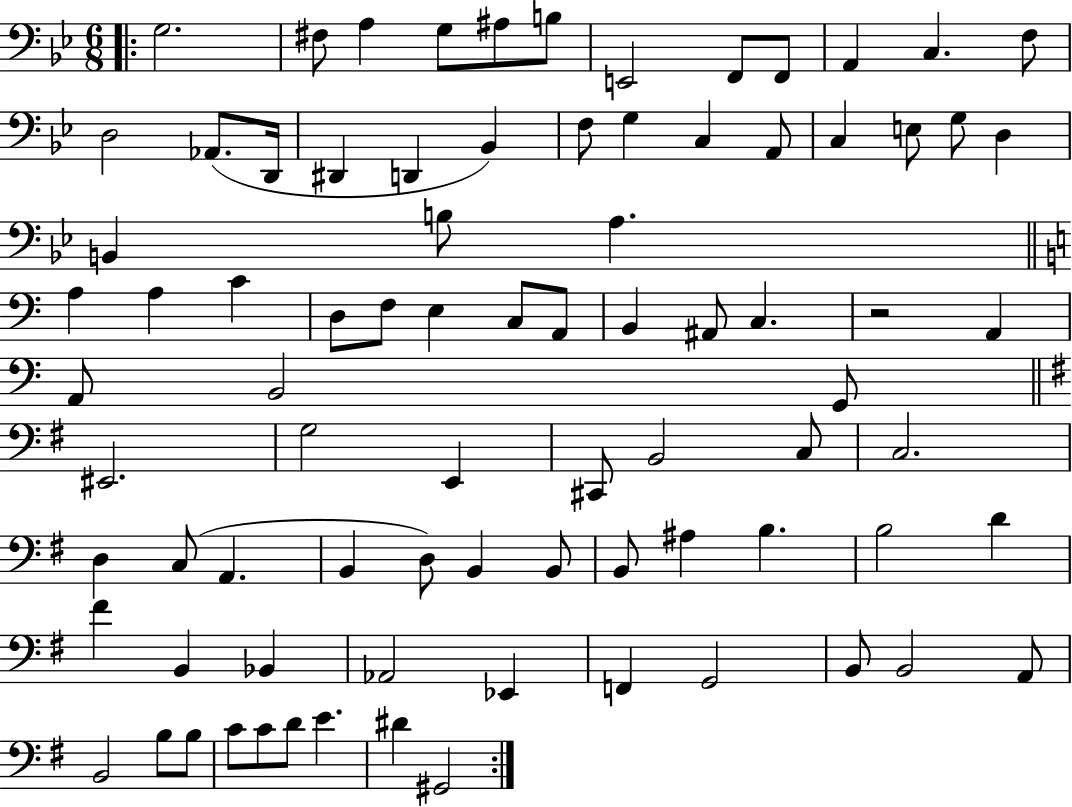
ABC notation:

X:1
T:
M:6/8
L:1/8
K:Bb clef=bass
|: G,6 | ^F, A,2 G, ^A, =B, | =E,,4 F,, F,, | A,,2 C,3 F, |
D,4 (_A,,3/2 D,,/2 | ^D,,2 =D,,2 B,,2) | F, G,2 C,2 A,, | C,2 =E, G, D,2 |
=B,,2 =B, A,3 ||
K:Am clef=bass
A,2 A,2 C2 | D, F, E,2 C, A,, | B,,2 ^A,, C,3 | z4 A,,2 |
A,, B,,4 G,, ||
K:Em clef=bass
^E,,6 | G,4 E,,2 | ^C,, B,,4 =C, | C,6 |
D,2 (C, A,,3 | B,,2 D,) B,,2 B,, | B,, ^A,2 B,3 | B,4 D2 |
F2 B,,2 _B,,2 | _A,,4 _E,,2 | =F,,2 G,,4 | B,, B,,4 A,, |
B,,4 B, B, | C C D E3 | ^D2 ^G,,4 :|